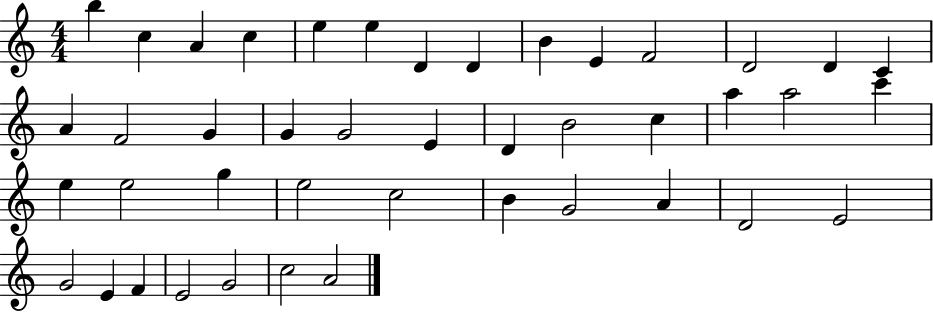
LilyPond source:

{
  \clef treble
  \numericTimeSignature
  \time 4/4
  \key c \major
  b''4 c''4 a'4 c''4 | e''4 e''4 d'4 d'4 | b'4 e'4 f'2 | d'2 d'4 c'4 | \break a'4 f'2 g'4 | g'4 g'2 e'4 | d'4 b'2 c''4 | a''4 a''2 c'''4 | \break e''4 e''2 g''4 | e''2 c''2 | b'4 g'2 a'4 | d'2 e'2 | \break g'2 e'4 f'4 | e'2 g'2 | c''2 a'2 | \bar "|."
}